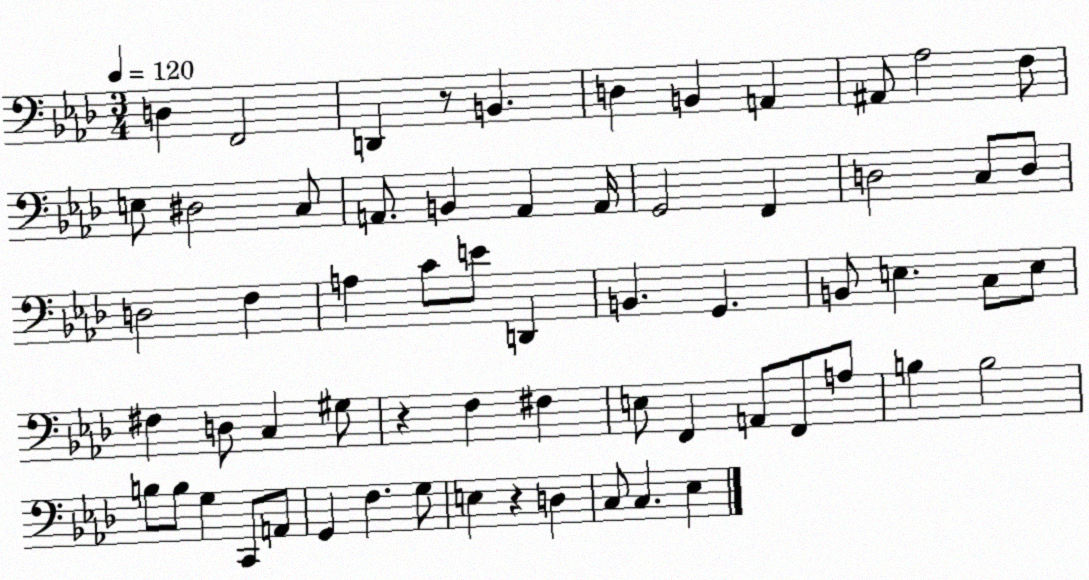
X:1
T:
M:3/4
L:1/8
Q:1/4=120
K:Ab clef=bass
=D,2 F,,4 | =D,,2 z =B,,3 | =D,2 =B,,2 =A,,2 | ^A,, _A,4 F, |
=E, ^D,4 C, | =A,,3/2 =B,,2 =A,,2 =A,,/2 | G,,4 F,,2 | =D,4 C, =D, |
=D,4 F,2 | =A,2 C =E =D,,2 | =B,,3 G,,3 | =B,, =E,3 C, =E, |
^F,2 =D, C,2 ^G, | z2 F,2 ^F,2 | =E, F,,2 =A,, F,, =A, | =B,2 =B,4 |
=B, =B, G,2 C,, =A,, | G,,2 F,3 G, | =E,2 z2 =D,2 | C, C,3 E,2 |]